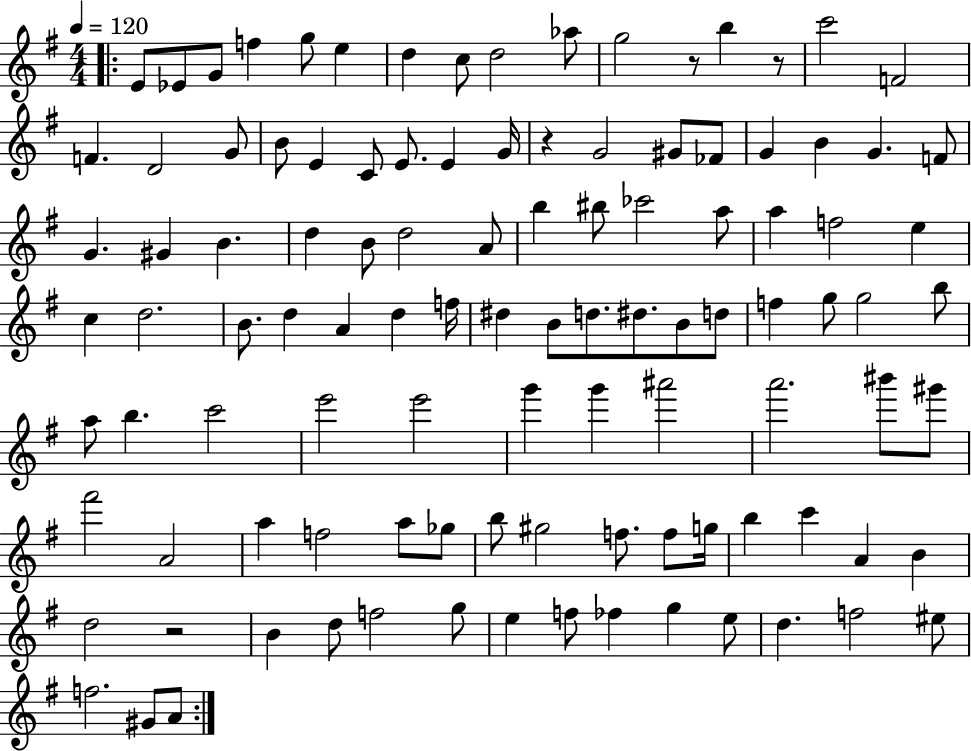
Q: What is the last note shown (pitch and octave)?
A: A4